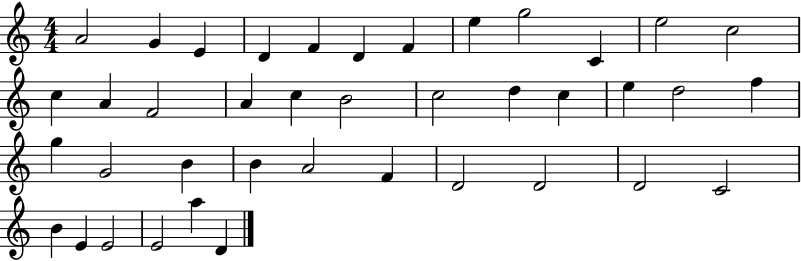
{
  \clef treble
  \numericTimeSignature
  \time 4/4
  \key c \major
  a'2 g'4 e'4 | d'4 f'4 d'4 f'4 | e''4 g''2 c'4 | e''2 c''2 | \break c''4 a'4 f'2 | a'4 c''4 b'2 | c''2 d''4 c''4 | e''4 d''2 f''4 | \break g''4 g'2 b'4 | b'4 a'2 f'4 | d'2 d'2 | d'2 c'2 | \break b'4 e'4 e'2 | e'2 a''4 d'4 | \bar "|."
}